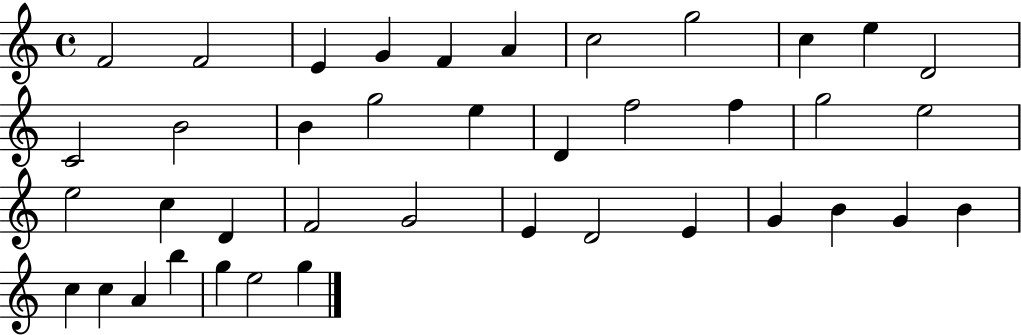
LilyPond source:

{
  \clef treble
  \time 4/4
  \defaultTimeSignature
  \key c \major
  f'2 f'2 | e'4 g'4 f'4 a'4 | c''2 g''2 | c''4 e''4 d'2 | \break c'2 b'2 | b'4 g''2 e''4 | d'4 f''2 f''4 | g''2 e''2 | \break e''2 c''4 d'4 | f'2 g'2 | e'4 d'2 e'4 | g'4 b'4 g'4 b'4 | \break c''4 c''4 a'4 b''4 | g''4 e''2 g''4 | \bar "|."
}